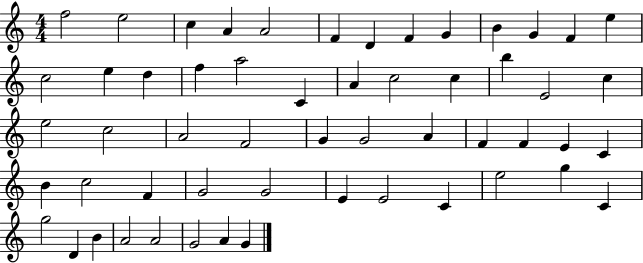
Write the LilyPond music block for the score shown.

{
  \clef treble
  \numericTimeSignature
  \time 4/4
  \key c \major
  f''2 e''2 | c''4 a'4 a'2 | f'4 d'4 f'4 g'4 | b'4 g'4 f'4 e''4 | \break c''2 e''4 d''4 | f''4 a''2 c'4 | a'4 c''2 c''4 | b''4 e'2 c''4 | \break e''2 c''2 | a'2 f'2 | g'4 g'2 a'4 | f'4 f'4 e'4 c'4 | \break b'4 c''2 f'4 | g'2 g'2 | e'4 e'2 c'4 | e''2 g''4 c'4 | \break g''2 d'4 b'4 | a'2 a'2 | g'2 a'4 g'4 | \bar "|."
}